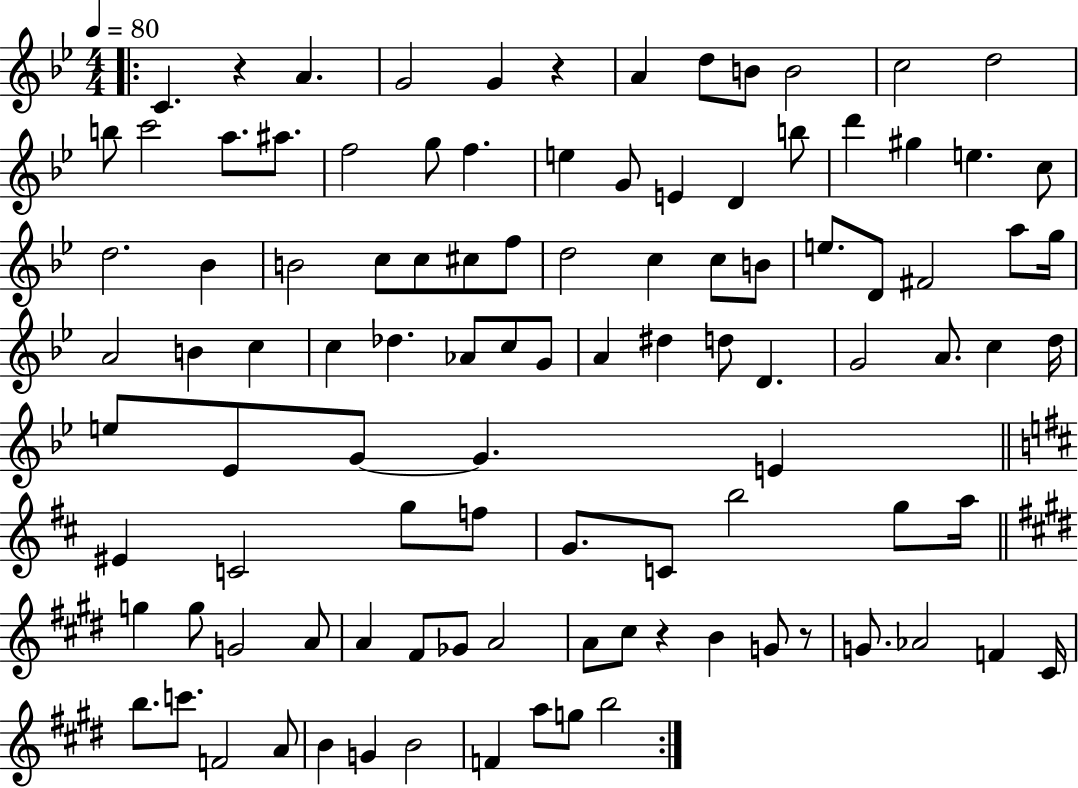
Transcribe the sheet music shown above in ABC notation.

X:1
T:
M:4/4
L:1/8
Q:1/4=80
K:Bb
|: C3 z2 A3 | G4 G2 z2 | A2 d =B =B4 | c4 d4 |
=b c'4 a3/2 ^a3/2 | f4 g f3 | =e2 G =E2 D2 =b | d'2 ^g2 =e3 c |
d6 B2 | =B4 c c ^c f | d4 c2 c =B | =e3/2 D ^F4 a g/2 |
A4 =B2 c2 | c2 _d3 _A c G | A2 ^d2 =d =D3 | G4 A3/2 c2 d/2 |
=e _E G- G3 =E2 ||
K:Bm
^E2 =C4 g =f | G3/2 =C b4 g a/2 ||
K:E
=g2 =g =G4 A | A2 F _G A4 | A c z2 B2 =G z | =G3/2 _A4 =F2 C/2 |
b3/2 =c'3/2 =F4 A | B2 =G2 B4 | =F2 a =g b4 :|